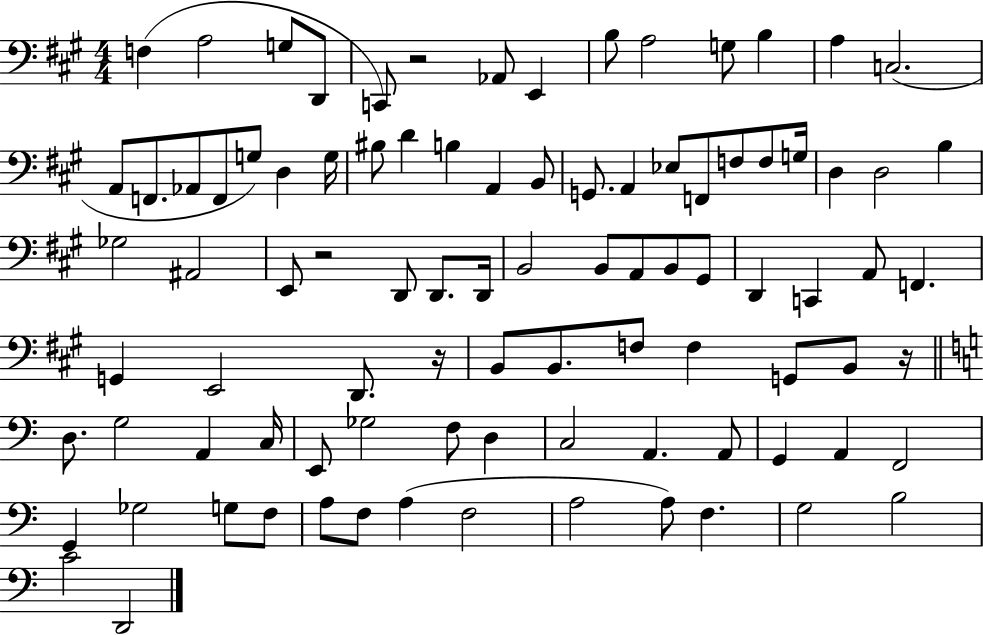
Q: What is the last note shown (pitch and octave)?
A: D2